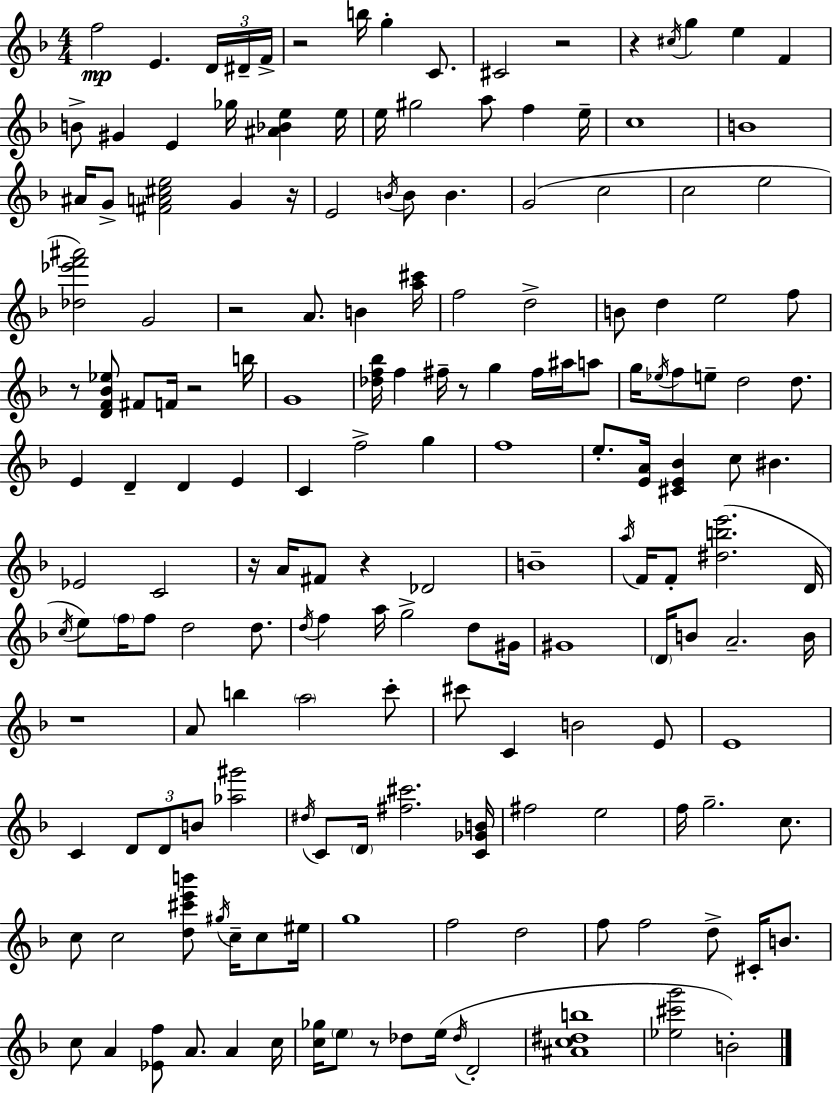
X:1
T:
M:4/4
L:1/8
K:Dm
!mp!f4 E3 (3D/2 !tenuto!^D/2 !accent!F/2 | z4 =b/2 .g2 C3/2 | ^C4 z4 | z2 {/^c/2} g2 e2 F2 |
!accent!=B ^G2 E2 _g/2 [^A_Be]2 e/2 | e/2 ^g4 a f2 !tenuto!e/2 | c8 | =B8 |
^A/2 !accent!G [^F=A^ce]4 G2 z/2 | E4 {/=B/2} =B =B3 | (G4 c4 | c4 e4 |
[_d_e'f'^a']4) G4 | z4 A3/2 =B2 [a^c']/2 | f4 !accent!d4 | =B d2 e4 f |
z [DFB_e] ^F =F/2 z4 =b/2 | G8 | [_dfb]/2 f2 !tenuto!^f/2 z g2 ^f/2 ^a/2 =a | g/2 {/_e/2} f !tenuto!=e d4 d3/2 |
E2 !tenuto!D2 D2 E2 | C2 !accent!f4 g2 | f8 | .e3/2 [EA]/2 [^CEB]2 =c ^B3 |
_E4 C4 | z/2 A/2 ^F z2 _D4 | !tenuto!=B8 | {/a/2} F/2 .F ([^d=be']6 =D/2 |
{/c/2} e) f/2 f d4 d3/2 | {/d/2} f2 a/2 !accent!g4 d ^G/2 | ^G8 | D/2 =B !tenuto!A6 =B/2 |
z8 | A =b2 a4 .c' | ^c' =C2 =B4 E | E8 |
C2 (3D D =B [_a^g']4 | {/^d/2} C =D/2 [^f^c']6 [=C_G=B]/2 | ^f4 e4 | f/2 !tenuto!g6 c3/2 |
c c4 [d^c'e'=b'] {/^g/2} !tenuto!=c/2 =c ^e/2 | g8 | f4 d4 | f f4 !accent!d .^C/2 =B3/2 |
c A2 [_Ef] A3/2 A2 c/2 | [c_g]/2 e z _d (e/2 {/_d/2} .=D4 | [^Ac^d=b]8 | [_e^c'g']4 .=B4) |]